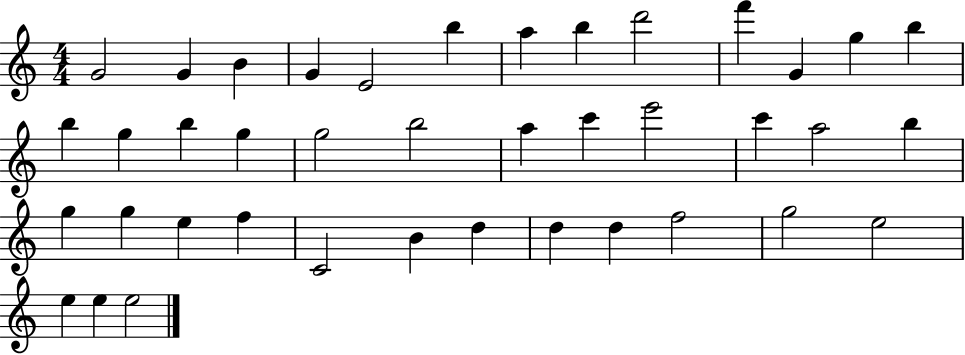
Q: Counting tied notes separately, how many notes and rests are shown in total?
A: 40